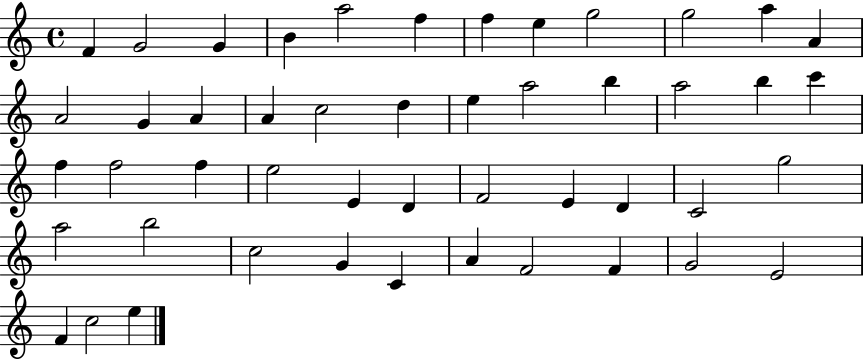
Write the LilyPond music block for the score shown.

{
  \clef treble
  \time 4/4
  \defaultTimeSignature
  \key c \major
  f'4 g'2 g'4 | b'4 a''2 f''4 | f''4 e''4 g''2 | g''2 a''4 a'4 | \break a'2 g'4 a'4 | a'4 c''2 d''4 | e''4 a''2 b''4 | a''2 b''4 c'''4 | \break f''4 f''2 f''4 | e''2 e'4 d'4 | f'2 e'4 d'4 | c'2 g''2 | \break a''2 b''2 | c''2 g'4 c'4 | a'4 f'2 f'4 | g'2 e'2 | \break f'4 c''2 e''4 | \bar "|."
}